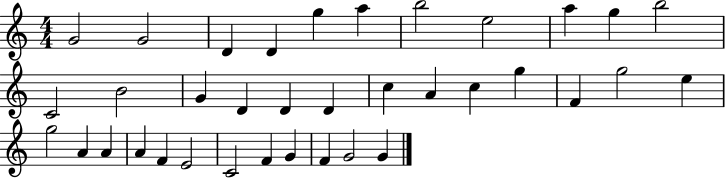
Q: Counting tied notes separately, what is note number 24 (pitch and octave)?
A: E5